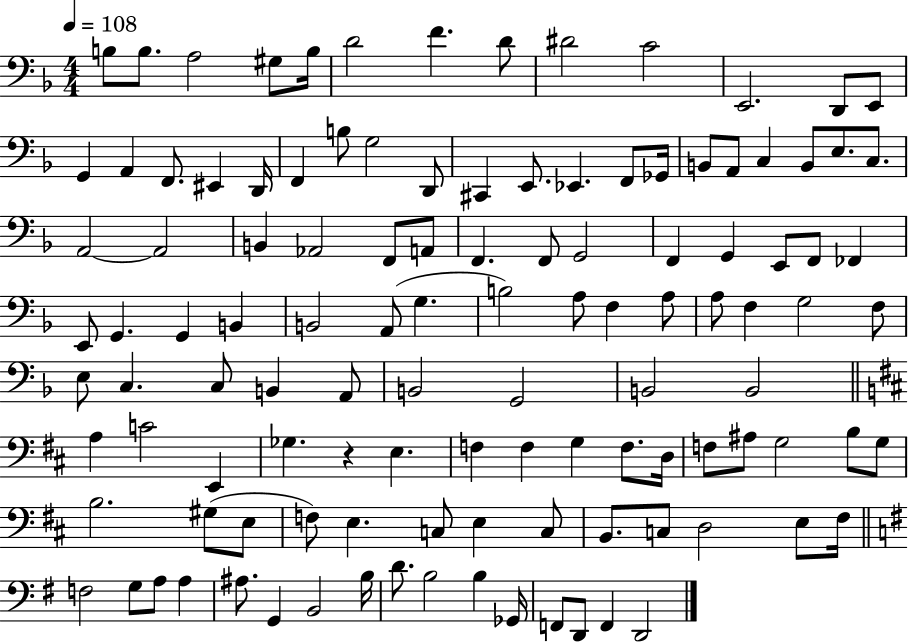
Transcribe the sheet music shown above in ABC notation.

X:1
T:
M:4/4
L:1/8
Q:1/4=108
K:F clef=bass
=B, =B,3/2 A,4 ^G, =B,/2 | D4 F3 D | ^D4 C4 | E,,6 D,, E,, |
G,,2 A,,2 F,,3/2 ^E,,2 D,,/2 | F,,2 =B, G,4 D,, | ^C,,2 E,,3/2 _E,,3 F,, _G,,/2 | =B,, A,, C,2 =B,, E,3/2 C,3/2 |
A,,4- A,,4 | =B,,2 _A,,4 F,, =A,, | F,,3 F,, G,,4 | F,,2 G,,2 E,, F,, _F,,2 |
E,, G,,3 G,,2 =B,,2 | =B,,4 (A,, G,3 | =B,4) A, F,2 A, | A, F,2 G,4 F, |
E, C,3 C, =B,,2 A,, | =B,,4 G,,4 | =B,,4 =B,,4 ||
K:D clef=bass
A,2 =C4 E,,2 | _G,3 z2 E,3 | =F,2 =F,2 G,2 =F,3/2 D,/2 | =F, ^A, G,4 B, G, |
B,6 (^G, E, | =F,) E,3 =C, E,2 =C, | B,,3/2 =C, D,4 E, F,/2 ||
K:G clef=bass
=F,4 G, A, A,2 | ^A,3/2 G,,2 B,,4 B,/2 | D3/2 B,4 B,2 _G,,/2 | =F,, D,, =F,,2 D,,4 |]